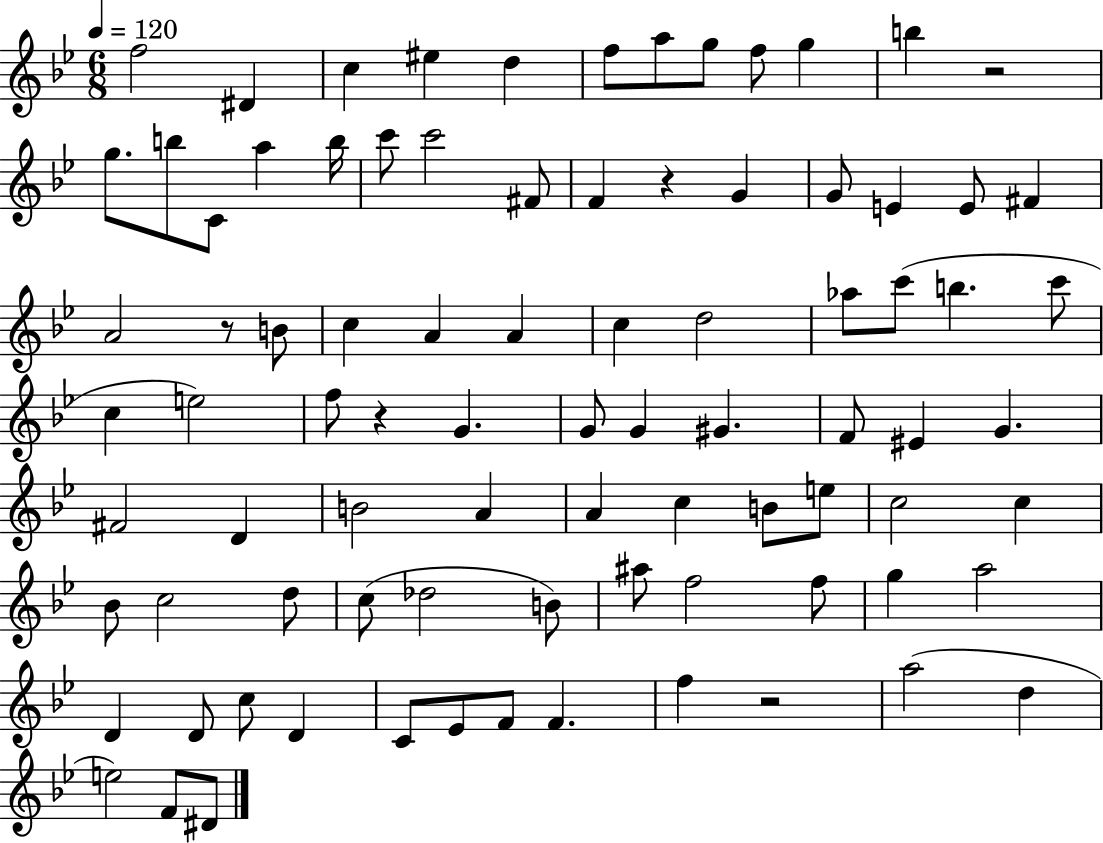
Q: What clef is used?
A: treble